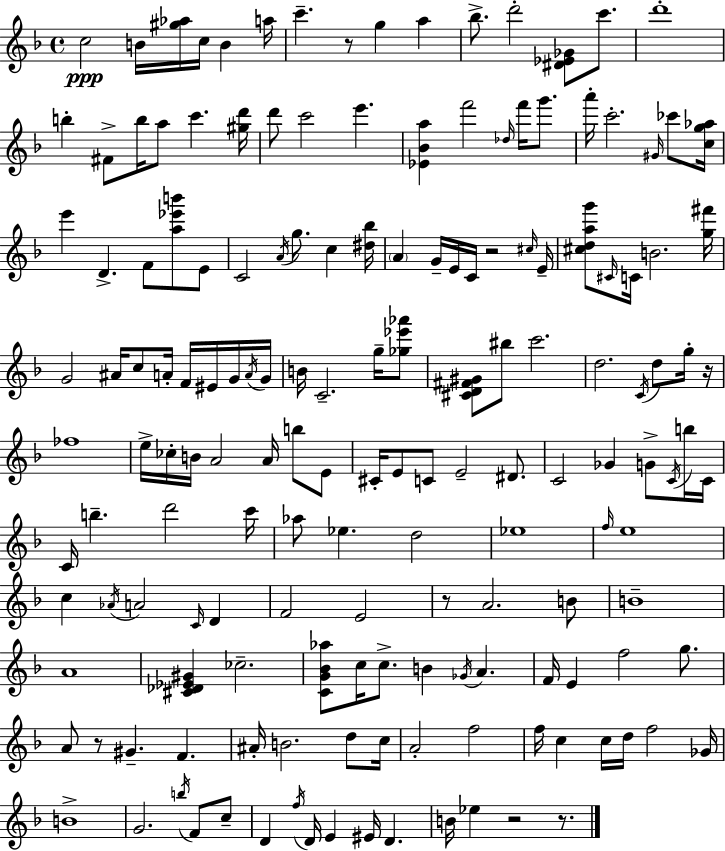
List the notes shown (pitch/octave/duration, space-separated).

C5/h B4/s [G#5,Ab5]/s C5/s B4/q A5/s C6/q. R/e G5/q A5/q Bb5/e. D6/h [D#4,Eb4,Gb4]/e C6/e. D6/w B5/q F#4/e B5/s A5/e C6/q. [G#5,D6]/s D6/e C6/h E6/q. [Eb4,Bb4,A5]/q F6/h {Db5/s} F6/s G6/e. A6/s C6/h. {G#4/s} Cb6/e [C5,G5,Ab5]/s E6/q D4/q. F4/e [A5,Eb6,B6]/e E4/e C4/h {A4/s} G5/e. C5/q [D#5,Bb5]/s A4/q G4/s E4/s C4/s R/h {C#5/s} E4/s [C#5,D5,A5,G6]/e {C#4/s} C4/s B4/h. [G5,F#6]/s G4/h A#4/s C5/e A4/s F4/s E#4/s G4/s {A4/s} G4/s B4/s C4/h. G5/s [Gb5,Eb6,Ab6]/e [C#4,D4,F#4,G#4]/e B#5/e C6/h. D5/h. {C4/s} D5/e G5/s R/s Fb5/w E5/s Cb5/s B4/s A4/h A4/s B5/e E4/e C#4/s E4/e C4/e E4/h D#4/e. C4/h Gb4/q G4/e {C4/s} B5/s C4/s C4/s B5/q. D6/h C6/s Ab5/e Eb5/q. D5/h Eb5/w {F5/s} E5/w C5/q {Ab4/s} A4/h {C4/s} D4/q F4/h E4/h R/e A4/h. B4/e B4/w A4/w [C#4,Db4,Eb4,G#4]/q Cb5/h. [C4,G4,Bb4,Ab5]/e C5/s C5/e. B4/q {Gb4/s} A4/q. F4/s E4/q F5/h G5/e. A4/e R/e G#4/q. F4/q. A#4/s B4/h. D5/e C5/s A4/h F5/h F5/s C5/q C5/s D5/s F5/h Gb4/s B4/w G4/h. {B5/s} F4/e C5/e D4/q {F5/s} D4/s E4/q E#4/s D4/q. B4/s Eb5/q R/h R/e.